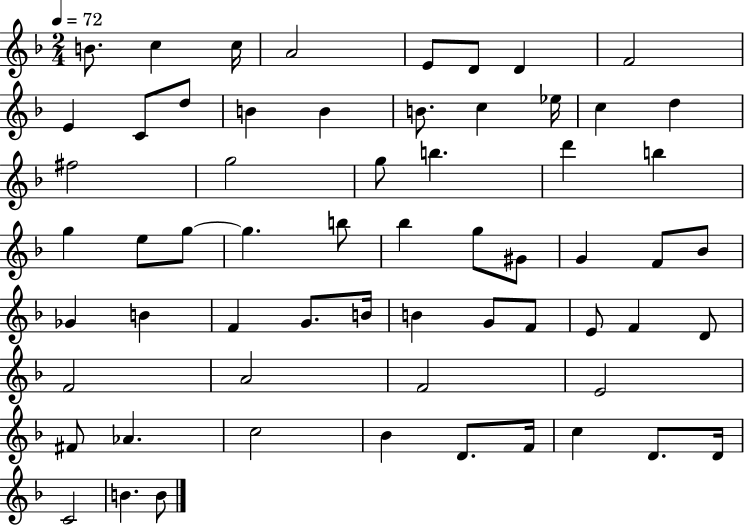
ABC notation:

X:1
T:
M:2/4
L:1/8
Q:1/4=72
K:F
=B3/2 c2 c/2 | A4 | E D D2 | F4 |
E2 C d | =B2 =B2 | =B3/2 c2 _e/2 | c2 d2 |
^f4 | g4 | g =b3 | d'2 =b2 |
g2 e g- | g3 =b | b2 g ^G | G2 F B |
_G2 =B2 | F2 G3/2 =B/2 | =B2 G F | E F2 D |
F4 | A4 | F4 | E4 |
^F _A3 | c4 | B2 D3/2 F/2 | c2 D3/2 D/2 |
C4 | =B3 =B |]